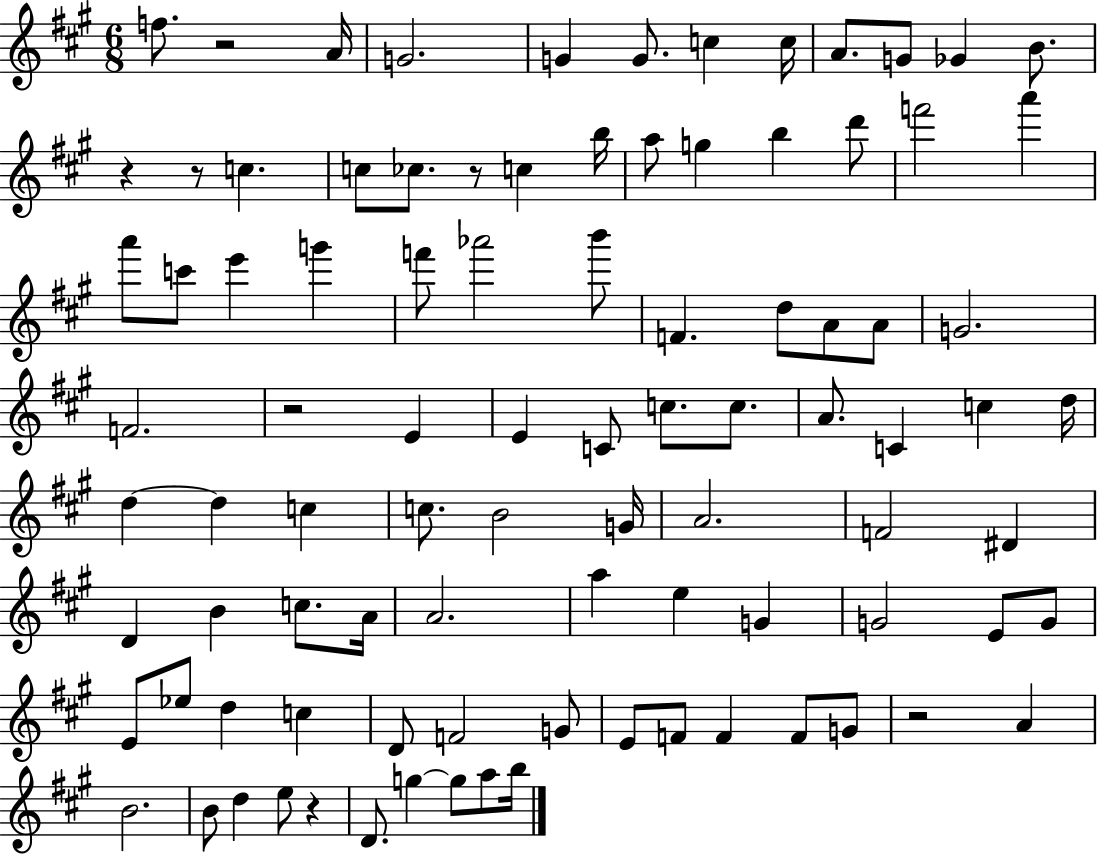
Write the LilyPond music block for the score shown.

{
  \clef treble
  \numericTimeSignature
  \time 6/8
  \key a \major
  f''8. r2 a'16 | g'2. | g'4 g'8. c''4 c''16 | a'8. g'8 ges'4 b'8. | \break r4 r8 c''4. | c''8 ces''8. r8 c''4 b''16 | a''8 g''4 b''4 d'''8 | f'''2 a'''4 | \break a'''8 c'''8 e'''4 g'''4 | f'''8 aes'''2 b'''8 | f'4. d''8 a'8 a'8 | g'2. | \break f'2. | r2 e'4 | e'4 c'8 c''8. c''8. | a'8. c'4 c''4 d''16 | \break d''4~ d''4 c''4 | c''8. b'2 g'16 | a'2. | f'2 dis'4 | \break d'4 b'4 c''8. a'16 | a'2. | a''4 e''4 g'4 | g'2 e'8 g'8 | \break e'8 ees''8 d''4 c''4 | d'8 f'2 g'8 | e'8 f'8 f'4 f'8 g'8 | r2 a'4 | \break b'2. | b'8 d''4 e''8 r4 | d'8. g''4~ g''8 a''8 b''16 | \bar "|."
}